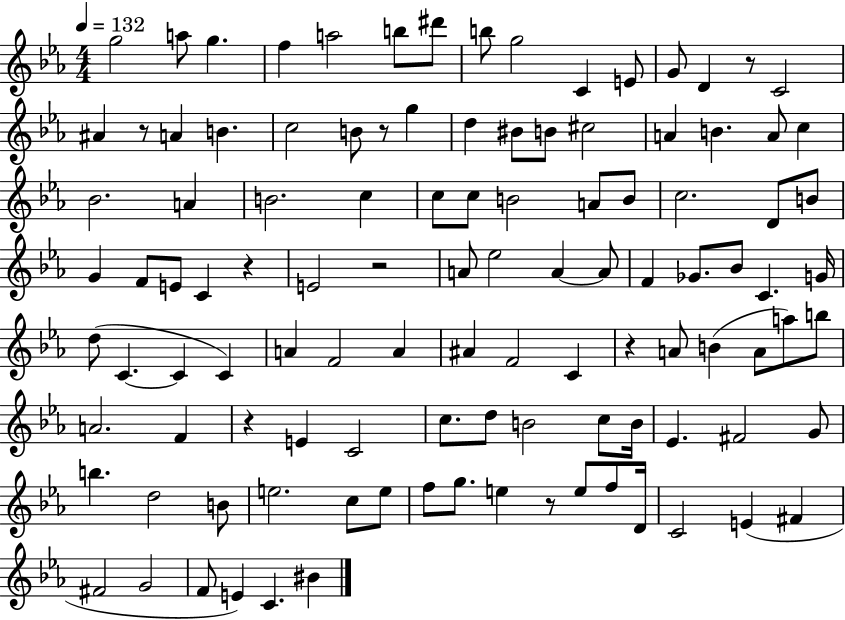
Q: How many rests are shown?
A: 8